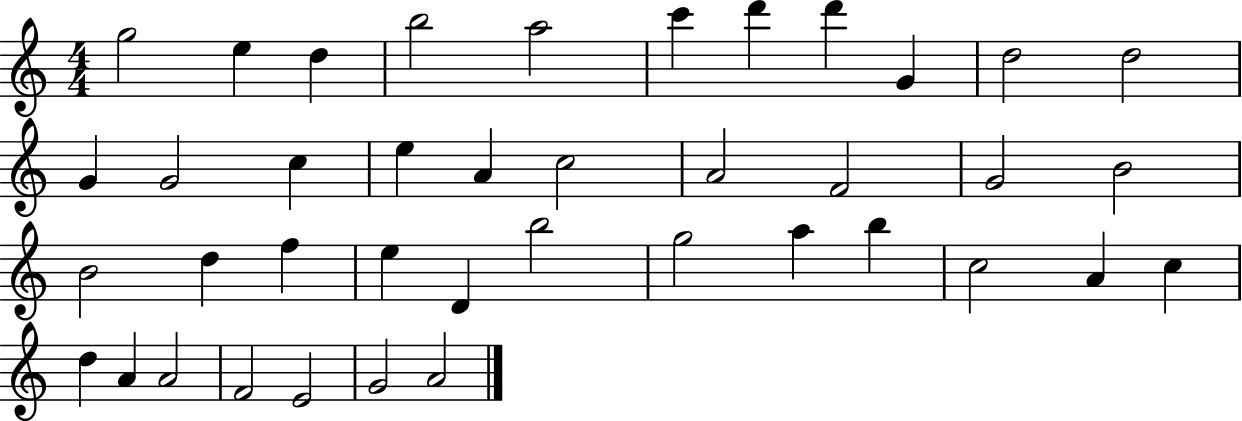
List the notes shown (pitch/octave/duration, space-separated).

G5/h E5/q D5/q B5/h A5/h C6/q D6/q D6/q G4/q D5/h D5/h G4/q G4/h C5/q E5/q A4/q C5/h A4/h F4/h G4/h B4/h B4/h D5/q F5/q E5/q D4/q B5/h G5/h A5/q B5/q C5/h A4/q C5/q D5/q A4/q A4/h F4/h E4/h G4/h A4/h